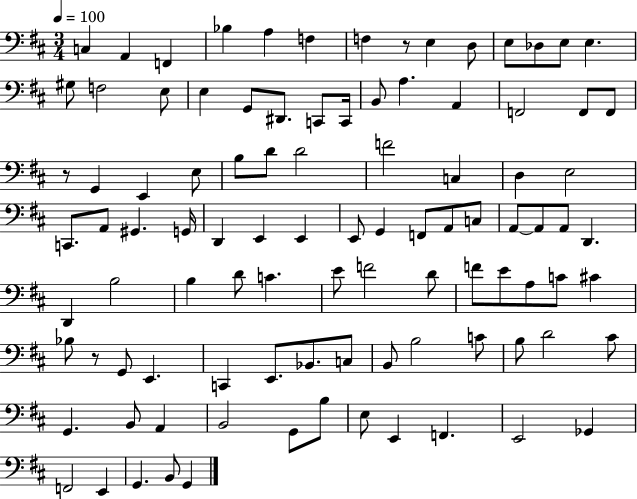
{
  \clef bass
  \numericTimeSignature
  \time 3/4
  \key d \major
  \tempo 4 = 100
  c4 a,4 f,4 | bes4 a4 f4 | f4 r8 e4 d8 | e8 des8 e8 e4. | \break gis8 f2 e8 | e4 g,8 dis,8. c,8 c,16 | b,8 a4. a,4 | f,2 f,8 f,8 | \break r8 g,4 e,4 e8 | b8 d'8 d'2 | f'2 c4 | d4 e2 | \break c,8. a,8 gis,4. g,16 | d,4 e,4 e,4 | e,8 g,4 f,8 a,8 c8 | a,8~ a,8 a,8 d,4. | \break d,4 b2 | b4 d'8 c'4. | e'8 f'2 d'8 | f'8 e'8 a8 c'8 cis'4 | \break bes8 r8 g,8 e,4. | c,4 e,8. bes,8. c8 | b,8 b2 c'8 | b8 d'2 cis'8 | \break g,4. b,8 a,4 | b,2 g,8 b8 | e8 e,4 f,4. | e,2 ges,4 | \break f,2 e,4 | g,4. b,8 g,4 | \bar "|."
}